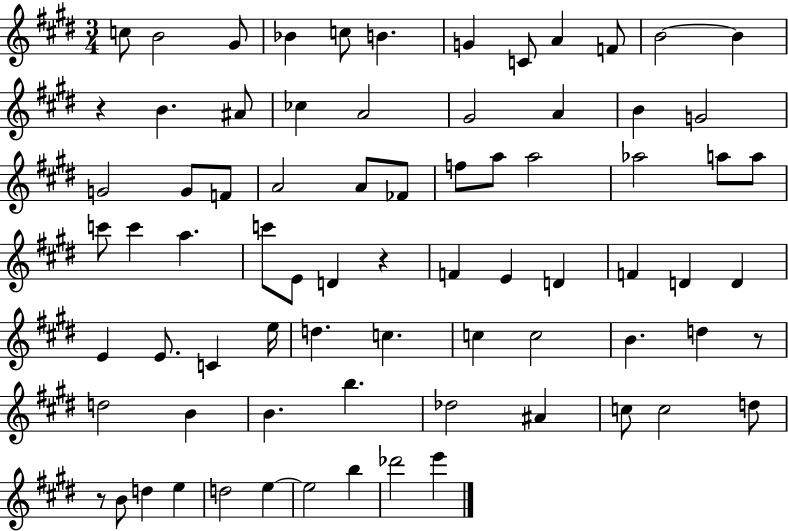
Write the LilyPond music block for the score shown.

{
  \clef treble
  \numericTimeSignature
  \time 3/4
  \key e \major
  c''8 b'2 gis'8 | bes'4 c''8 b'4. | g'4 c'8 a'4 f'8 | b'2~ b'4 | \break r4 b'4. ais'8 | ces''4 a'2 | gis'2 a'4 | b'4 g'2 | \break g'2 g'8 f'8 | a'2 a'8 fes'8 | f''8 a''8 a''2 | aes''2 a''8 a''8 | \break c'''8 c'''4 a''4. | c'''8 e'8 d'4 r4 | f'4 e'4 d'4 | f'4 d'4 d'4 | \break e'4 e'8. c'4 e''16 | d''4. c''4. | c''4 c''2 | b'4. d''4 r8 | \break d''2 b'4 | b'4. b''4. | des''2 ais'4 | c''8 c''2 d''8 | \break r8 b'8 d''4 e''4 | d''2 e''4~ | e''2 b''4 | des'''2 e'''4 | \break \bar "|."
}